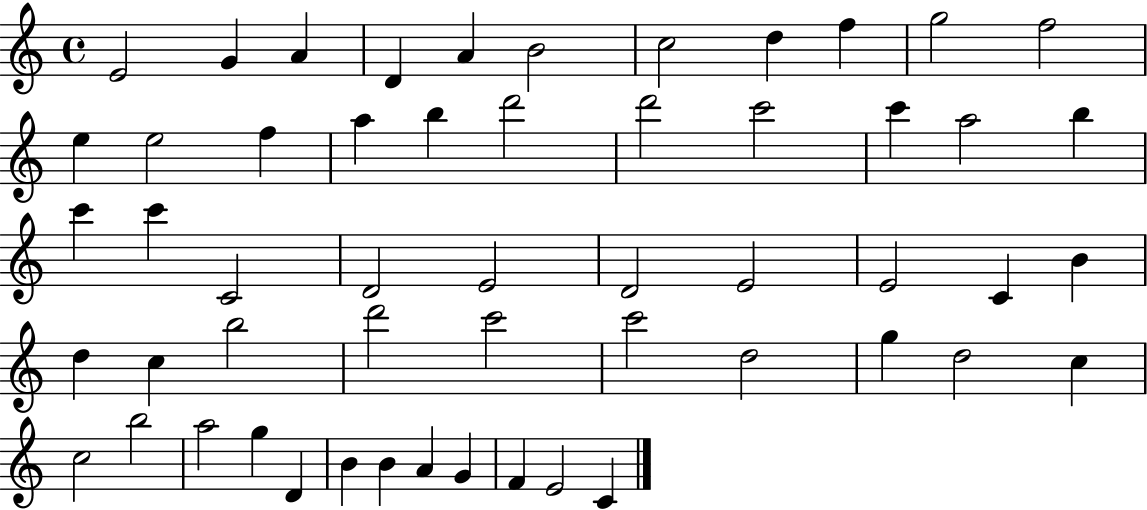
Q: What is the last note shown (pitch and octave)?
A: C4